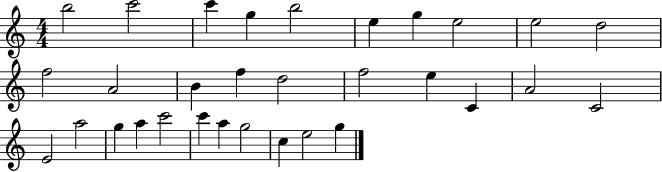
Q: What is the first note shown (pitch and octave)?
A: B5